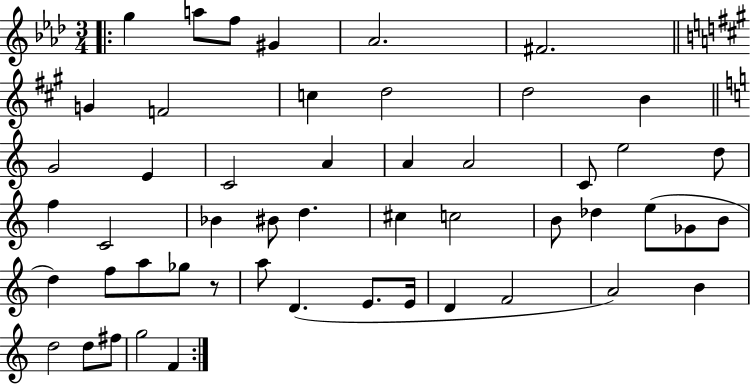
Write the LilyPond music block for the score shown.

{
  \clef treble
  \numericTimeSignature
  \time 3/4
  \key aes \major
  \repeat volta 2 { \bar ".|:" g''4 a''8 f''8 gis'4 | aes'2. | fis'2. | \bar "||" \break \key a \major g'4 f'2 | c''4 d''2 | d''2 b'4 | \bar "||" \break \key c \major g'2 e'4 | c'2 a'4 | a'4 a'2 | c'8 e''2 d''8 | \break f''4 c'2 | bes'4 bis'8 d''4. | cis''4 c''2 | b'8 des''4 e''8( ges'8 b'8 | \break d''4) f''8 a''8 ges''8 r8 | a''8 d'4.( e'8. e'16 | d'4 f'2 | a'2) b'4 | \break d''2 d''8 fis''8 | g''2 f'4 | }
}